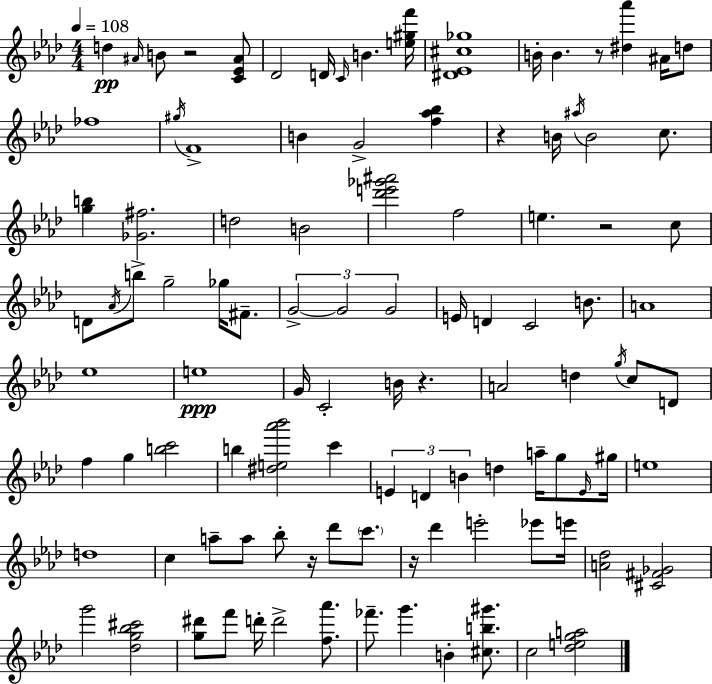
D5/q {A#4/s} B4/e R/h [C4,Eb4,A#4]/e Db4/h D4/s {C4/s} B4/q. [E5,G#5,F6]/s [D#4,Eb4,C#5,Gb5]/w B4/s B4/q. R/e [D#5,Ab6]/q A#4/s D5/e Fb5/w {G#5/s} F4/w B4/q G4/h [F5,Ab5,Bb5]/q R/q B4/s {A#5/s} B4/h C5/e. [G5,B5]/q [Gb4,F#5]/h. D5/h B4/h [Db6,E6,Gb6,A#6]/h F5/h E5/q. R/h C5/e D4/e {Ab4/s} B5/e G5/h Gb5/s F#4/e. 3(G4/h G4/h G4/h) E4/s D4/q C4/h B4/e. A4/w Eb5/w E5/w G4/s C4/h B4/s R/q. A4/h D5/q {G5/s} C5/e D4/e F5/q G5/q [B5,C6]/h B5/q [D#5,E5,Ab6,Bb6]/h C6/q 3(E4/q D4/q B4/q) D5/q A5/s G5/e {E4/s} G#5/s E5/w D5/w C5/q A5/e A5/e Bb5/e R/s Db6/e C6/e. R/s Db6/q E6/h Eb6/e E6/s [A4,Db5]/h [C#4,F#4,Gb4]/h G6/h [Db5,G5,Bb5,C#6]/h [G5,D#6]/e F6/e D6/s D6/h [F5,Ab6]/e. Fb6/e. G6/q. B4/q [C#5,B5,G#6]/e. C5/h [Db5,E5,G5,A5]/h